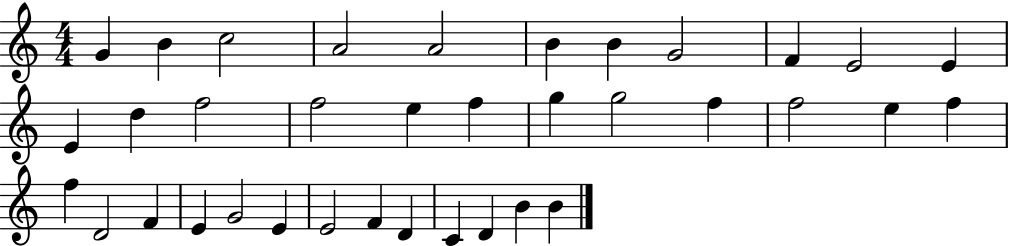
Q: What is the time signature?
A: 4/4